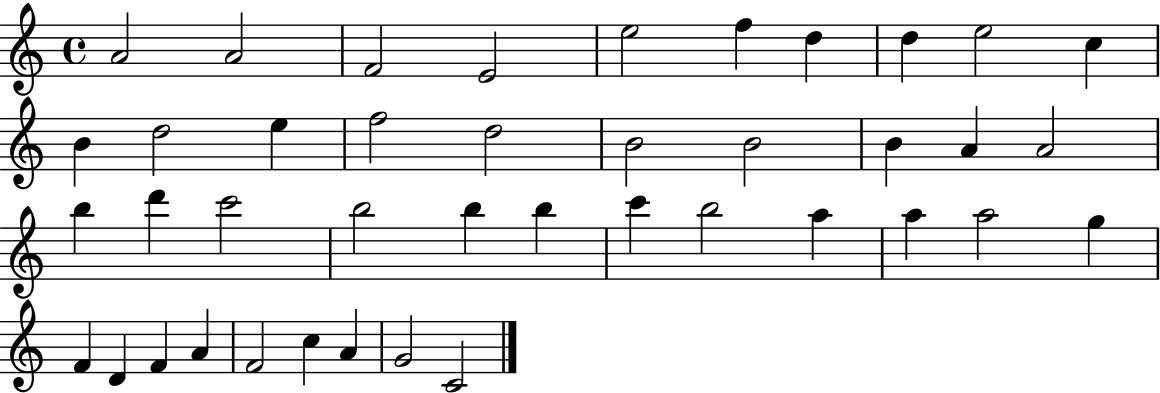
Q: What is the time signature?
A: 4/4